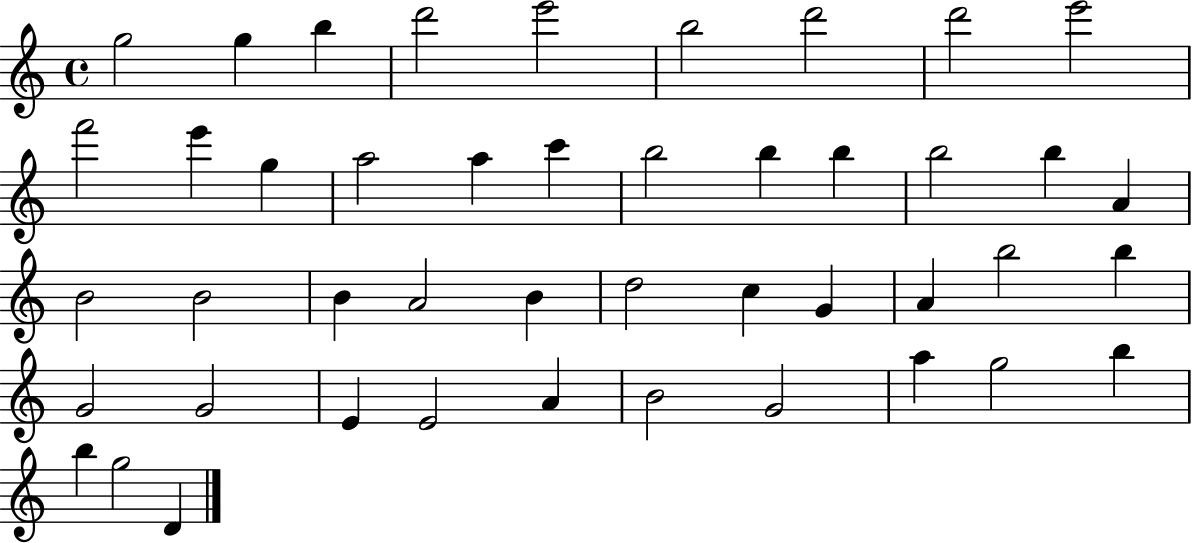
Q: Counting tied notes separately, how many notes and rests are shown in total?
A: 45